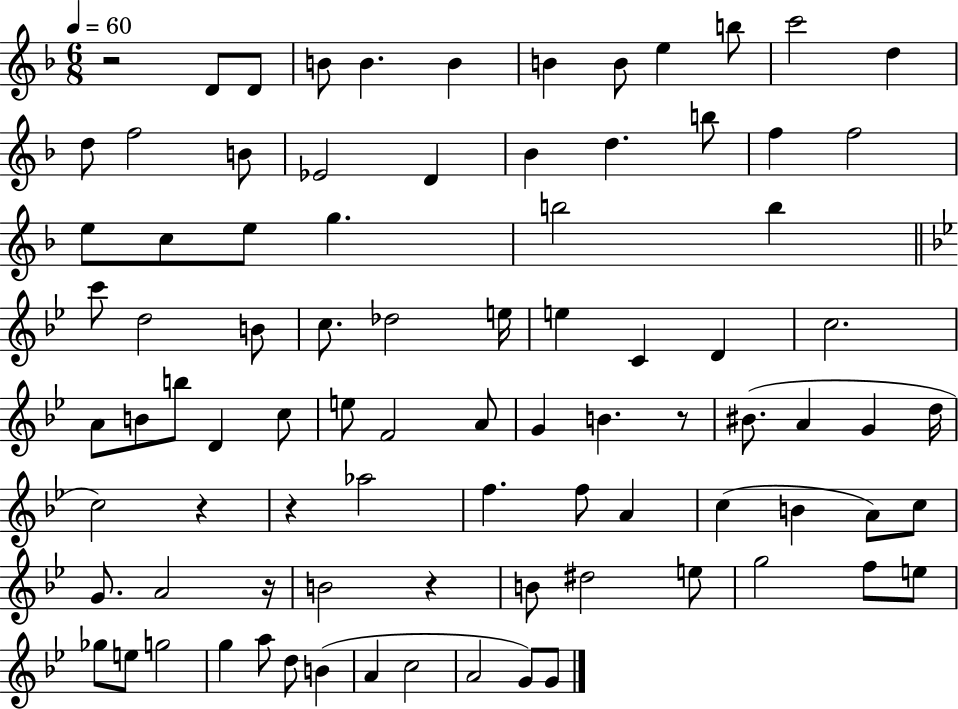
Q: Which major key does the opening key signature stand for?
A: F major